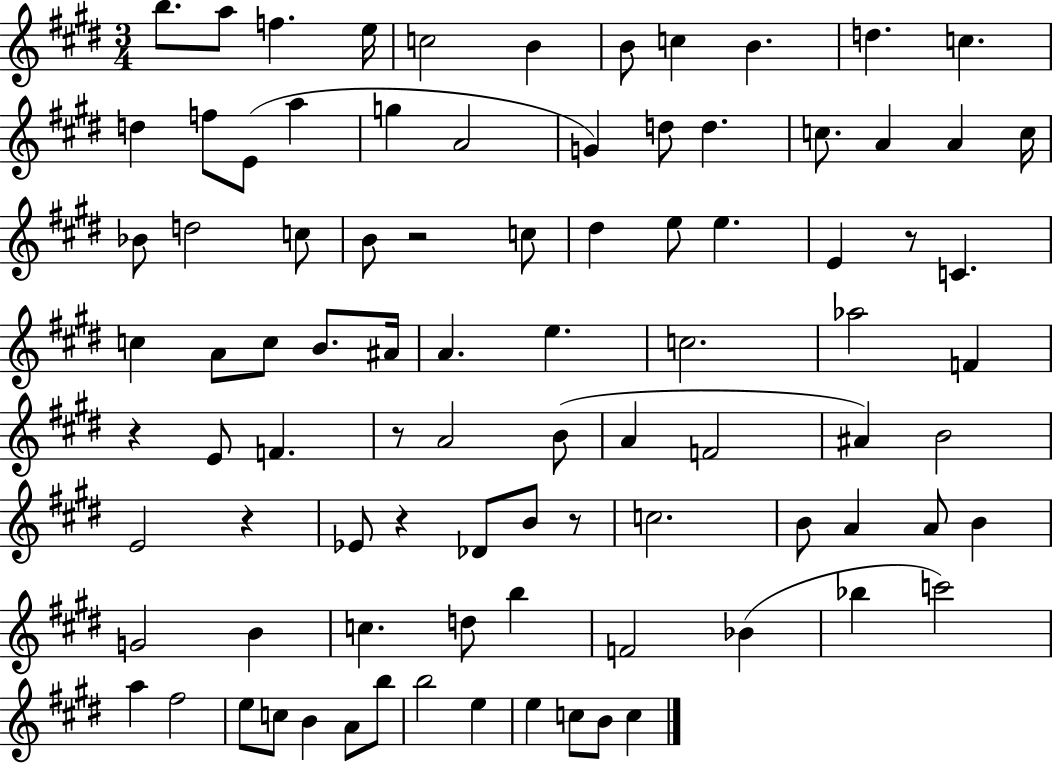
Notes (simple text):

B5/e. A5/e F5/q. E5/s C5/h B4/q B4/e C5/q B4/q. D5/q. C5/q. D5/q F5/e E4/e A5/q G5/q A4/h G4/q D5/e D5/q. C5/e. A4/q A4/q C5/s Bb4/e D5/h C5/e B4/e R/h C5/e D#5/q E5/e E5/q. E4/q R/e C4/q. C5/q A4/e C5/e B4/e. A#4/s A4/q. E5/q. C5/h. Ab5/h F4/q R/q E4/e F4/q. R/e A4/h B4/e A4/q F4/h A#4/q B4/h E4/h R/q Eb4/e R/q Db4/e B4/e R/e C5/h. B4/e A4/q A4/e B4/q G4/h B4/q C5/q. D5/e B5/q F4/h Bb4/q Bb5/q C6/h A5/q F#5/h E5/e C5/e B4/q A4/e B5/e B5/h E5/q E5/q C5/e B4/e C5/q